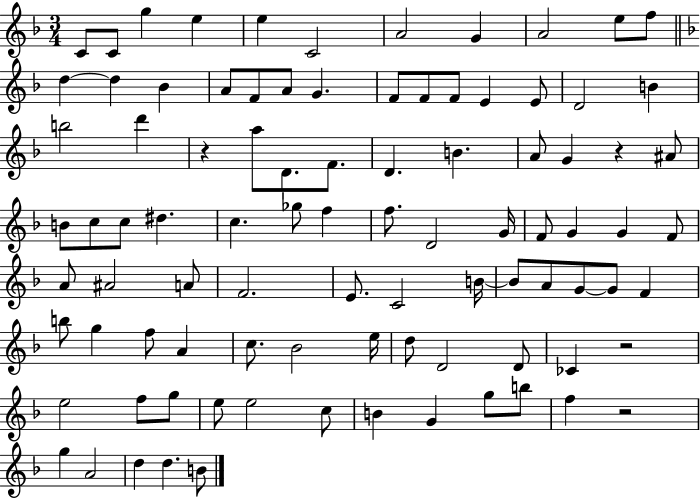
X:1
T:
M:3/4
L:1/8
K:F
C C g2 e2 | e2 C4 | A4 G2 | A4 e f ||
K:Dm
d2- d2 B2 | A F A G3 | F F F E2 E | D4 =B2 |
=b4 d'2 | z2 a D3/2 F3/2 | D3 =B3 | A G2 z2 ^A |
=B c c ^d3 | c3 _g f2 | f3/2 D4 G/2 | F G2 G2 F |
A ^A4 =A | F6 | E3/2 C4 =B/2- | =B A G- G F2 |
=b g2 f A2 | c3/2 B4 e/2 | d D4 D | _C2 z4 |
e4 f g | e e4 c | =B2 G2 g =b | f2 z4 |
g2 A4 | d2 d3 =B |]